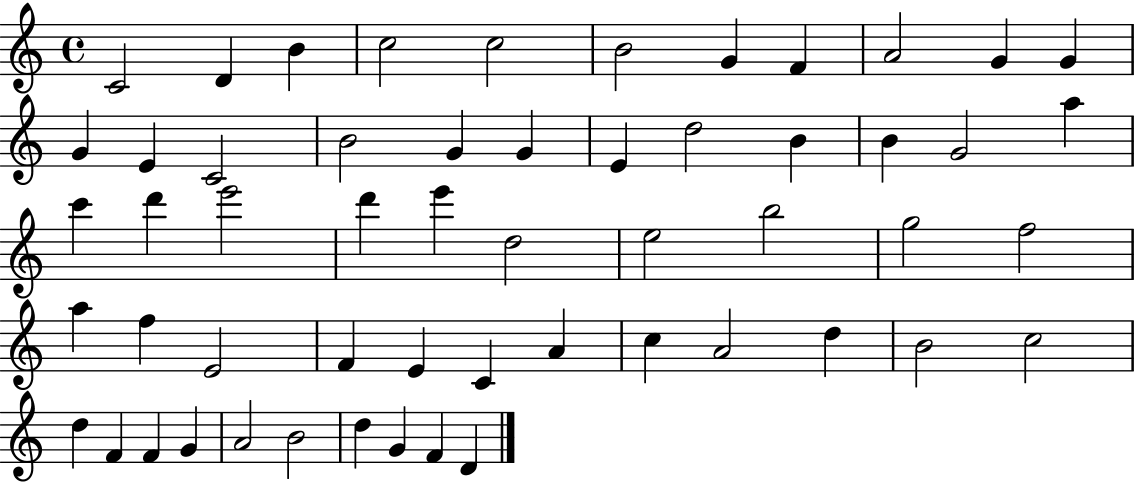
C4/h D4/q B4/q C5/h C5/h B4/h G4/q F4/q A4/h G4/q G4/q G4/q E4/q C4/h B4/h G4/q G4/q E4/q D5/h B4/q B4/q G4/h A5/q C6/q D6/q E6/h D6/q E6/q D5/h E5/h B5/h G5/h F5/h A5/q F5/q E4/h F4/q E4/q C4/q A4/q C5/q A4/h D5/q B4/h C5/h D5/q F4/q F4/q G4/q A4/h B4/h D5/q G4/q F4/q D4/q